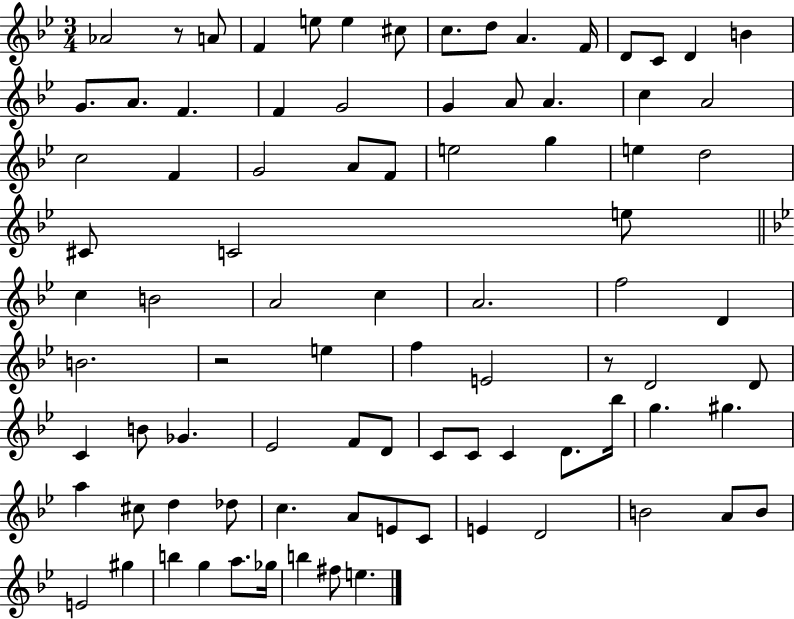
Ab4/h R/e A4/e F4/q E5/e E5/q C#5/e C5/e. D5/e A4/q. F4/s D4/e C4/e D4/q B4/q G4/e. A4/e. F4/q. F4/q G4/h G4/q A4/e A4/q. C5/q A4/h C5/h F4/q G4/h A4/e F4/e E5/h G5/q E5/q D5/h C#4/e C4/h E5/e C5/q B4/h A4/h C5/q A4/h. F5/h D4/q B4/h. R/h E5/q F5/q E4/h R/e D4/h D4/e C4/q B4/e Gb4/q. Eb4/h F4/e D4/e C4/e C4/e C4/q D4/e. Bb5/s G5/q. G#5/q. A5/q C#5/e D5/q Db5/e C5/q. A4/e E4/e C4/e E4/q D4/h B4/h A4/e B4/e E4/h G#5/q B5/q G5/q A5/e. Gb5/s B5/q F#5/e E5/q.